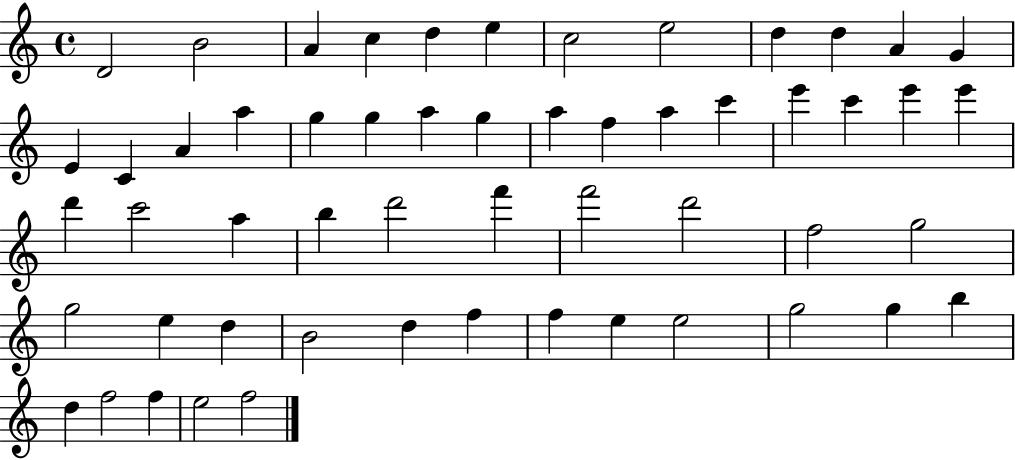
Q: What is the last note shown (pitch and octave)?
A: F5